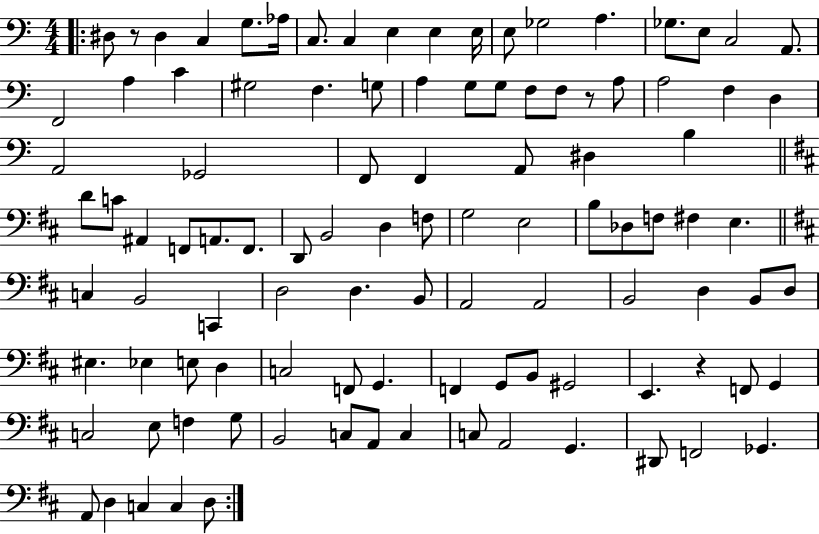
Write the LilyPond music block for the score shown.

{
  \clef bass
  \numericTimeSignature
  \time 4/4
  \key c \major
  \repeat volta 2 { \bar ".|:" dis8 r8 dis4 c4 g8. aes16 | c8. c4 e4 e4 e16 | e8 ges2 a4. | ges8. e8 c2 a,8. | \break f,2 a4 c'4 | gis2 f4. g8 | a4 g8 g8 f8 f8 r8 a8 | a2 f4 d4 | \break a,2 ges,2 | f,8 f,4 a,8 dis4 b4 | \bar "||" \break \key d \major d'8 c'8 ais,4 f,8 a,8. f,8. | d,8 b,2 d4 f8 | g2 e2 | b8 des8 f8 fis4 e4. | \break \bar "||" \break \key d \major c4 b,2 c,4 | d2 d4. b,8 | a,2 a,2 | b,2 d4 b,8 d8 | \break eis4. ees4 e8 d4 | c2 f,8 g,4. | f,4 g,8 b,8 gis,2 | e,4. r4 f,8 g,4 | \break c2 e8 f4 g8 | b,2 c8 a,8 c4 | c8 a,2 g,4. | dis,8 f,2 ges,4. | \break a,8 d4 c4 c4 d8 | }
}